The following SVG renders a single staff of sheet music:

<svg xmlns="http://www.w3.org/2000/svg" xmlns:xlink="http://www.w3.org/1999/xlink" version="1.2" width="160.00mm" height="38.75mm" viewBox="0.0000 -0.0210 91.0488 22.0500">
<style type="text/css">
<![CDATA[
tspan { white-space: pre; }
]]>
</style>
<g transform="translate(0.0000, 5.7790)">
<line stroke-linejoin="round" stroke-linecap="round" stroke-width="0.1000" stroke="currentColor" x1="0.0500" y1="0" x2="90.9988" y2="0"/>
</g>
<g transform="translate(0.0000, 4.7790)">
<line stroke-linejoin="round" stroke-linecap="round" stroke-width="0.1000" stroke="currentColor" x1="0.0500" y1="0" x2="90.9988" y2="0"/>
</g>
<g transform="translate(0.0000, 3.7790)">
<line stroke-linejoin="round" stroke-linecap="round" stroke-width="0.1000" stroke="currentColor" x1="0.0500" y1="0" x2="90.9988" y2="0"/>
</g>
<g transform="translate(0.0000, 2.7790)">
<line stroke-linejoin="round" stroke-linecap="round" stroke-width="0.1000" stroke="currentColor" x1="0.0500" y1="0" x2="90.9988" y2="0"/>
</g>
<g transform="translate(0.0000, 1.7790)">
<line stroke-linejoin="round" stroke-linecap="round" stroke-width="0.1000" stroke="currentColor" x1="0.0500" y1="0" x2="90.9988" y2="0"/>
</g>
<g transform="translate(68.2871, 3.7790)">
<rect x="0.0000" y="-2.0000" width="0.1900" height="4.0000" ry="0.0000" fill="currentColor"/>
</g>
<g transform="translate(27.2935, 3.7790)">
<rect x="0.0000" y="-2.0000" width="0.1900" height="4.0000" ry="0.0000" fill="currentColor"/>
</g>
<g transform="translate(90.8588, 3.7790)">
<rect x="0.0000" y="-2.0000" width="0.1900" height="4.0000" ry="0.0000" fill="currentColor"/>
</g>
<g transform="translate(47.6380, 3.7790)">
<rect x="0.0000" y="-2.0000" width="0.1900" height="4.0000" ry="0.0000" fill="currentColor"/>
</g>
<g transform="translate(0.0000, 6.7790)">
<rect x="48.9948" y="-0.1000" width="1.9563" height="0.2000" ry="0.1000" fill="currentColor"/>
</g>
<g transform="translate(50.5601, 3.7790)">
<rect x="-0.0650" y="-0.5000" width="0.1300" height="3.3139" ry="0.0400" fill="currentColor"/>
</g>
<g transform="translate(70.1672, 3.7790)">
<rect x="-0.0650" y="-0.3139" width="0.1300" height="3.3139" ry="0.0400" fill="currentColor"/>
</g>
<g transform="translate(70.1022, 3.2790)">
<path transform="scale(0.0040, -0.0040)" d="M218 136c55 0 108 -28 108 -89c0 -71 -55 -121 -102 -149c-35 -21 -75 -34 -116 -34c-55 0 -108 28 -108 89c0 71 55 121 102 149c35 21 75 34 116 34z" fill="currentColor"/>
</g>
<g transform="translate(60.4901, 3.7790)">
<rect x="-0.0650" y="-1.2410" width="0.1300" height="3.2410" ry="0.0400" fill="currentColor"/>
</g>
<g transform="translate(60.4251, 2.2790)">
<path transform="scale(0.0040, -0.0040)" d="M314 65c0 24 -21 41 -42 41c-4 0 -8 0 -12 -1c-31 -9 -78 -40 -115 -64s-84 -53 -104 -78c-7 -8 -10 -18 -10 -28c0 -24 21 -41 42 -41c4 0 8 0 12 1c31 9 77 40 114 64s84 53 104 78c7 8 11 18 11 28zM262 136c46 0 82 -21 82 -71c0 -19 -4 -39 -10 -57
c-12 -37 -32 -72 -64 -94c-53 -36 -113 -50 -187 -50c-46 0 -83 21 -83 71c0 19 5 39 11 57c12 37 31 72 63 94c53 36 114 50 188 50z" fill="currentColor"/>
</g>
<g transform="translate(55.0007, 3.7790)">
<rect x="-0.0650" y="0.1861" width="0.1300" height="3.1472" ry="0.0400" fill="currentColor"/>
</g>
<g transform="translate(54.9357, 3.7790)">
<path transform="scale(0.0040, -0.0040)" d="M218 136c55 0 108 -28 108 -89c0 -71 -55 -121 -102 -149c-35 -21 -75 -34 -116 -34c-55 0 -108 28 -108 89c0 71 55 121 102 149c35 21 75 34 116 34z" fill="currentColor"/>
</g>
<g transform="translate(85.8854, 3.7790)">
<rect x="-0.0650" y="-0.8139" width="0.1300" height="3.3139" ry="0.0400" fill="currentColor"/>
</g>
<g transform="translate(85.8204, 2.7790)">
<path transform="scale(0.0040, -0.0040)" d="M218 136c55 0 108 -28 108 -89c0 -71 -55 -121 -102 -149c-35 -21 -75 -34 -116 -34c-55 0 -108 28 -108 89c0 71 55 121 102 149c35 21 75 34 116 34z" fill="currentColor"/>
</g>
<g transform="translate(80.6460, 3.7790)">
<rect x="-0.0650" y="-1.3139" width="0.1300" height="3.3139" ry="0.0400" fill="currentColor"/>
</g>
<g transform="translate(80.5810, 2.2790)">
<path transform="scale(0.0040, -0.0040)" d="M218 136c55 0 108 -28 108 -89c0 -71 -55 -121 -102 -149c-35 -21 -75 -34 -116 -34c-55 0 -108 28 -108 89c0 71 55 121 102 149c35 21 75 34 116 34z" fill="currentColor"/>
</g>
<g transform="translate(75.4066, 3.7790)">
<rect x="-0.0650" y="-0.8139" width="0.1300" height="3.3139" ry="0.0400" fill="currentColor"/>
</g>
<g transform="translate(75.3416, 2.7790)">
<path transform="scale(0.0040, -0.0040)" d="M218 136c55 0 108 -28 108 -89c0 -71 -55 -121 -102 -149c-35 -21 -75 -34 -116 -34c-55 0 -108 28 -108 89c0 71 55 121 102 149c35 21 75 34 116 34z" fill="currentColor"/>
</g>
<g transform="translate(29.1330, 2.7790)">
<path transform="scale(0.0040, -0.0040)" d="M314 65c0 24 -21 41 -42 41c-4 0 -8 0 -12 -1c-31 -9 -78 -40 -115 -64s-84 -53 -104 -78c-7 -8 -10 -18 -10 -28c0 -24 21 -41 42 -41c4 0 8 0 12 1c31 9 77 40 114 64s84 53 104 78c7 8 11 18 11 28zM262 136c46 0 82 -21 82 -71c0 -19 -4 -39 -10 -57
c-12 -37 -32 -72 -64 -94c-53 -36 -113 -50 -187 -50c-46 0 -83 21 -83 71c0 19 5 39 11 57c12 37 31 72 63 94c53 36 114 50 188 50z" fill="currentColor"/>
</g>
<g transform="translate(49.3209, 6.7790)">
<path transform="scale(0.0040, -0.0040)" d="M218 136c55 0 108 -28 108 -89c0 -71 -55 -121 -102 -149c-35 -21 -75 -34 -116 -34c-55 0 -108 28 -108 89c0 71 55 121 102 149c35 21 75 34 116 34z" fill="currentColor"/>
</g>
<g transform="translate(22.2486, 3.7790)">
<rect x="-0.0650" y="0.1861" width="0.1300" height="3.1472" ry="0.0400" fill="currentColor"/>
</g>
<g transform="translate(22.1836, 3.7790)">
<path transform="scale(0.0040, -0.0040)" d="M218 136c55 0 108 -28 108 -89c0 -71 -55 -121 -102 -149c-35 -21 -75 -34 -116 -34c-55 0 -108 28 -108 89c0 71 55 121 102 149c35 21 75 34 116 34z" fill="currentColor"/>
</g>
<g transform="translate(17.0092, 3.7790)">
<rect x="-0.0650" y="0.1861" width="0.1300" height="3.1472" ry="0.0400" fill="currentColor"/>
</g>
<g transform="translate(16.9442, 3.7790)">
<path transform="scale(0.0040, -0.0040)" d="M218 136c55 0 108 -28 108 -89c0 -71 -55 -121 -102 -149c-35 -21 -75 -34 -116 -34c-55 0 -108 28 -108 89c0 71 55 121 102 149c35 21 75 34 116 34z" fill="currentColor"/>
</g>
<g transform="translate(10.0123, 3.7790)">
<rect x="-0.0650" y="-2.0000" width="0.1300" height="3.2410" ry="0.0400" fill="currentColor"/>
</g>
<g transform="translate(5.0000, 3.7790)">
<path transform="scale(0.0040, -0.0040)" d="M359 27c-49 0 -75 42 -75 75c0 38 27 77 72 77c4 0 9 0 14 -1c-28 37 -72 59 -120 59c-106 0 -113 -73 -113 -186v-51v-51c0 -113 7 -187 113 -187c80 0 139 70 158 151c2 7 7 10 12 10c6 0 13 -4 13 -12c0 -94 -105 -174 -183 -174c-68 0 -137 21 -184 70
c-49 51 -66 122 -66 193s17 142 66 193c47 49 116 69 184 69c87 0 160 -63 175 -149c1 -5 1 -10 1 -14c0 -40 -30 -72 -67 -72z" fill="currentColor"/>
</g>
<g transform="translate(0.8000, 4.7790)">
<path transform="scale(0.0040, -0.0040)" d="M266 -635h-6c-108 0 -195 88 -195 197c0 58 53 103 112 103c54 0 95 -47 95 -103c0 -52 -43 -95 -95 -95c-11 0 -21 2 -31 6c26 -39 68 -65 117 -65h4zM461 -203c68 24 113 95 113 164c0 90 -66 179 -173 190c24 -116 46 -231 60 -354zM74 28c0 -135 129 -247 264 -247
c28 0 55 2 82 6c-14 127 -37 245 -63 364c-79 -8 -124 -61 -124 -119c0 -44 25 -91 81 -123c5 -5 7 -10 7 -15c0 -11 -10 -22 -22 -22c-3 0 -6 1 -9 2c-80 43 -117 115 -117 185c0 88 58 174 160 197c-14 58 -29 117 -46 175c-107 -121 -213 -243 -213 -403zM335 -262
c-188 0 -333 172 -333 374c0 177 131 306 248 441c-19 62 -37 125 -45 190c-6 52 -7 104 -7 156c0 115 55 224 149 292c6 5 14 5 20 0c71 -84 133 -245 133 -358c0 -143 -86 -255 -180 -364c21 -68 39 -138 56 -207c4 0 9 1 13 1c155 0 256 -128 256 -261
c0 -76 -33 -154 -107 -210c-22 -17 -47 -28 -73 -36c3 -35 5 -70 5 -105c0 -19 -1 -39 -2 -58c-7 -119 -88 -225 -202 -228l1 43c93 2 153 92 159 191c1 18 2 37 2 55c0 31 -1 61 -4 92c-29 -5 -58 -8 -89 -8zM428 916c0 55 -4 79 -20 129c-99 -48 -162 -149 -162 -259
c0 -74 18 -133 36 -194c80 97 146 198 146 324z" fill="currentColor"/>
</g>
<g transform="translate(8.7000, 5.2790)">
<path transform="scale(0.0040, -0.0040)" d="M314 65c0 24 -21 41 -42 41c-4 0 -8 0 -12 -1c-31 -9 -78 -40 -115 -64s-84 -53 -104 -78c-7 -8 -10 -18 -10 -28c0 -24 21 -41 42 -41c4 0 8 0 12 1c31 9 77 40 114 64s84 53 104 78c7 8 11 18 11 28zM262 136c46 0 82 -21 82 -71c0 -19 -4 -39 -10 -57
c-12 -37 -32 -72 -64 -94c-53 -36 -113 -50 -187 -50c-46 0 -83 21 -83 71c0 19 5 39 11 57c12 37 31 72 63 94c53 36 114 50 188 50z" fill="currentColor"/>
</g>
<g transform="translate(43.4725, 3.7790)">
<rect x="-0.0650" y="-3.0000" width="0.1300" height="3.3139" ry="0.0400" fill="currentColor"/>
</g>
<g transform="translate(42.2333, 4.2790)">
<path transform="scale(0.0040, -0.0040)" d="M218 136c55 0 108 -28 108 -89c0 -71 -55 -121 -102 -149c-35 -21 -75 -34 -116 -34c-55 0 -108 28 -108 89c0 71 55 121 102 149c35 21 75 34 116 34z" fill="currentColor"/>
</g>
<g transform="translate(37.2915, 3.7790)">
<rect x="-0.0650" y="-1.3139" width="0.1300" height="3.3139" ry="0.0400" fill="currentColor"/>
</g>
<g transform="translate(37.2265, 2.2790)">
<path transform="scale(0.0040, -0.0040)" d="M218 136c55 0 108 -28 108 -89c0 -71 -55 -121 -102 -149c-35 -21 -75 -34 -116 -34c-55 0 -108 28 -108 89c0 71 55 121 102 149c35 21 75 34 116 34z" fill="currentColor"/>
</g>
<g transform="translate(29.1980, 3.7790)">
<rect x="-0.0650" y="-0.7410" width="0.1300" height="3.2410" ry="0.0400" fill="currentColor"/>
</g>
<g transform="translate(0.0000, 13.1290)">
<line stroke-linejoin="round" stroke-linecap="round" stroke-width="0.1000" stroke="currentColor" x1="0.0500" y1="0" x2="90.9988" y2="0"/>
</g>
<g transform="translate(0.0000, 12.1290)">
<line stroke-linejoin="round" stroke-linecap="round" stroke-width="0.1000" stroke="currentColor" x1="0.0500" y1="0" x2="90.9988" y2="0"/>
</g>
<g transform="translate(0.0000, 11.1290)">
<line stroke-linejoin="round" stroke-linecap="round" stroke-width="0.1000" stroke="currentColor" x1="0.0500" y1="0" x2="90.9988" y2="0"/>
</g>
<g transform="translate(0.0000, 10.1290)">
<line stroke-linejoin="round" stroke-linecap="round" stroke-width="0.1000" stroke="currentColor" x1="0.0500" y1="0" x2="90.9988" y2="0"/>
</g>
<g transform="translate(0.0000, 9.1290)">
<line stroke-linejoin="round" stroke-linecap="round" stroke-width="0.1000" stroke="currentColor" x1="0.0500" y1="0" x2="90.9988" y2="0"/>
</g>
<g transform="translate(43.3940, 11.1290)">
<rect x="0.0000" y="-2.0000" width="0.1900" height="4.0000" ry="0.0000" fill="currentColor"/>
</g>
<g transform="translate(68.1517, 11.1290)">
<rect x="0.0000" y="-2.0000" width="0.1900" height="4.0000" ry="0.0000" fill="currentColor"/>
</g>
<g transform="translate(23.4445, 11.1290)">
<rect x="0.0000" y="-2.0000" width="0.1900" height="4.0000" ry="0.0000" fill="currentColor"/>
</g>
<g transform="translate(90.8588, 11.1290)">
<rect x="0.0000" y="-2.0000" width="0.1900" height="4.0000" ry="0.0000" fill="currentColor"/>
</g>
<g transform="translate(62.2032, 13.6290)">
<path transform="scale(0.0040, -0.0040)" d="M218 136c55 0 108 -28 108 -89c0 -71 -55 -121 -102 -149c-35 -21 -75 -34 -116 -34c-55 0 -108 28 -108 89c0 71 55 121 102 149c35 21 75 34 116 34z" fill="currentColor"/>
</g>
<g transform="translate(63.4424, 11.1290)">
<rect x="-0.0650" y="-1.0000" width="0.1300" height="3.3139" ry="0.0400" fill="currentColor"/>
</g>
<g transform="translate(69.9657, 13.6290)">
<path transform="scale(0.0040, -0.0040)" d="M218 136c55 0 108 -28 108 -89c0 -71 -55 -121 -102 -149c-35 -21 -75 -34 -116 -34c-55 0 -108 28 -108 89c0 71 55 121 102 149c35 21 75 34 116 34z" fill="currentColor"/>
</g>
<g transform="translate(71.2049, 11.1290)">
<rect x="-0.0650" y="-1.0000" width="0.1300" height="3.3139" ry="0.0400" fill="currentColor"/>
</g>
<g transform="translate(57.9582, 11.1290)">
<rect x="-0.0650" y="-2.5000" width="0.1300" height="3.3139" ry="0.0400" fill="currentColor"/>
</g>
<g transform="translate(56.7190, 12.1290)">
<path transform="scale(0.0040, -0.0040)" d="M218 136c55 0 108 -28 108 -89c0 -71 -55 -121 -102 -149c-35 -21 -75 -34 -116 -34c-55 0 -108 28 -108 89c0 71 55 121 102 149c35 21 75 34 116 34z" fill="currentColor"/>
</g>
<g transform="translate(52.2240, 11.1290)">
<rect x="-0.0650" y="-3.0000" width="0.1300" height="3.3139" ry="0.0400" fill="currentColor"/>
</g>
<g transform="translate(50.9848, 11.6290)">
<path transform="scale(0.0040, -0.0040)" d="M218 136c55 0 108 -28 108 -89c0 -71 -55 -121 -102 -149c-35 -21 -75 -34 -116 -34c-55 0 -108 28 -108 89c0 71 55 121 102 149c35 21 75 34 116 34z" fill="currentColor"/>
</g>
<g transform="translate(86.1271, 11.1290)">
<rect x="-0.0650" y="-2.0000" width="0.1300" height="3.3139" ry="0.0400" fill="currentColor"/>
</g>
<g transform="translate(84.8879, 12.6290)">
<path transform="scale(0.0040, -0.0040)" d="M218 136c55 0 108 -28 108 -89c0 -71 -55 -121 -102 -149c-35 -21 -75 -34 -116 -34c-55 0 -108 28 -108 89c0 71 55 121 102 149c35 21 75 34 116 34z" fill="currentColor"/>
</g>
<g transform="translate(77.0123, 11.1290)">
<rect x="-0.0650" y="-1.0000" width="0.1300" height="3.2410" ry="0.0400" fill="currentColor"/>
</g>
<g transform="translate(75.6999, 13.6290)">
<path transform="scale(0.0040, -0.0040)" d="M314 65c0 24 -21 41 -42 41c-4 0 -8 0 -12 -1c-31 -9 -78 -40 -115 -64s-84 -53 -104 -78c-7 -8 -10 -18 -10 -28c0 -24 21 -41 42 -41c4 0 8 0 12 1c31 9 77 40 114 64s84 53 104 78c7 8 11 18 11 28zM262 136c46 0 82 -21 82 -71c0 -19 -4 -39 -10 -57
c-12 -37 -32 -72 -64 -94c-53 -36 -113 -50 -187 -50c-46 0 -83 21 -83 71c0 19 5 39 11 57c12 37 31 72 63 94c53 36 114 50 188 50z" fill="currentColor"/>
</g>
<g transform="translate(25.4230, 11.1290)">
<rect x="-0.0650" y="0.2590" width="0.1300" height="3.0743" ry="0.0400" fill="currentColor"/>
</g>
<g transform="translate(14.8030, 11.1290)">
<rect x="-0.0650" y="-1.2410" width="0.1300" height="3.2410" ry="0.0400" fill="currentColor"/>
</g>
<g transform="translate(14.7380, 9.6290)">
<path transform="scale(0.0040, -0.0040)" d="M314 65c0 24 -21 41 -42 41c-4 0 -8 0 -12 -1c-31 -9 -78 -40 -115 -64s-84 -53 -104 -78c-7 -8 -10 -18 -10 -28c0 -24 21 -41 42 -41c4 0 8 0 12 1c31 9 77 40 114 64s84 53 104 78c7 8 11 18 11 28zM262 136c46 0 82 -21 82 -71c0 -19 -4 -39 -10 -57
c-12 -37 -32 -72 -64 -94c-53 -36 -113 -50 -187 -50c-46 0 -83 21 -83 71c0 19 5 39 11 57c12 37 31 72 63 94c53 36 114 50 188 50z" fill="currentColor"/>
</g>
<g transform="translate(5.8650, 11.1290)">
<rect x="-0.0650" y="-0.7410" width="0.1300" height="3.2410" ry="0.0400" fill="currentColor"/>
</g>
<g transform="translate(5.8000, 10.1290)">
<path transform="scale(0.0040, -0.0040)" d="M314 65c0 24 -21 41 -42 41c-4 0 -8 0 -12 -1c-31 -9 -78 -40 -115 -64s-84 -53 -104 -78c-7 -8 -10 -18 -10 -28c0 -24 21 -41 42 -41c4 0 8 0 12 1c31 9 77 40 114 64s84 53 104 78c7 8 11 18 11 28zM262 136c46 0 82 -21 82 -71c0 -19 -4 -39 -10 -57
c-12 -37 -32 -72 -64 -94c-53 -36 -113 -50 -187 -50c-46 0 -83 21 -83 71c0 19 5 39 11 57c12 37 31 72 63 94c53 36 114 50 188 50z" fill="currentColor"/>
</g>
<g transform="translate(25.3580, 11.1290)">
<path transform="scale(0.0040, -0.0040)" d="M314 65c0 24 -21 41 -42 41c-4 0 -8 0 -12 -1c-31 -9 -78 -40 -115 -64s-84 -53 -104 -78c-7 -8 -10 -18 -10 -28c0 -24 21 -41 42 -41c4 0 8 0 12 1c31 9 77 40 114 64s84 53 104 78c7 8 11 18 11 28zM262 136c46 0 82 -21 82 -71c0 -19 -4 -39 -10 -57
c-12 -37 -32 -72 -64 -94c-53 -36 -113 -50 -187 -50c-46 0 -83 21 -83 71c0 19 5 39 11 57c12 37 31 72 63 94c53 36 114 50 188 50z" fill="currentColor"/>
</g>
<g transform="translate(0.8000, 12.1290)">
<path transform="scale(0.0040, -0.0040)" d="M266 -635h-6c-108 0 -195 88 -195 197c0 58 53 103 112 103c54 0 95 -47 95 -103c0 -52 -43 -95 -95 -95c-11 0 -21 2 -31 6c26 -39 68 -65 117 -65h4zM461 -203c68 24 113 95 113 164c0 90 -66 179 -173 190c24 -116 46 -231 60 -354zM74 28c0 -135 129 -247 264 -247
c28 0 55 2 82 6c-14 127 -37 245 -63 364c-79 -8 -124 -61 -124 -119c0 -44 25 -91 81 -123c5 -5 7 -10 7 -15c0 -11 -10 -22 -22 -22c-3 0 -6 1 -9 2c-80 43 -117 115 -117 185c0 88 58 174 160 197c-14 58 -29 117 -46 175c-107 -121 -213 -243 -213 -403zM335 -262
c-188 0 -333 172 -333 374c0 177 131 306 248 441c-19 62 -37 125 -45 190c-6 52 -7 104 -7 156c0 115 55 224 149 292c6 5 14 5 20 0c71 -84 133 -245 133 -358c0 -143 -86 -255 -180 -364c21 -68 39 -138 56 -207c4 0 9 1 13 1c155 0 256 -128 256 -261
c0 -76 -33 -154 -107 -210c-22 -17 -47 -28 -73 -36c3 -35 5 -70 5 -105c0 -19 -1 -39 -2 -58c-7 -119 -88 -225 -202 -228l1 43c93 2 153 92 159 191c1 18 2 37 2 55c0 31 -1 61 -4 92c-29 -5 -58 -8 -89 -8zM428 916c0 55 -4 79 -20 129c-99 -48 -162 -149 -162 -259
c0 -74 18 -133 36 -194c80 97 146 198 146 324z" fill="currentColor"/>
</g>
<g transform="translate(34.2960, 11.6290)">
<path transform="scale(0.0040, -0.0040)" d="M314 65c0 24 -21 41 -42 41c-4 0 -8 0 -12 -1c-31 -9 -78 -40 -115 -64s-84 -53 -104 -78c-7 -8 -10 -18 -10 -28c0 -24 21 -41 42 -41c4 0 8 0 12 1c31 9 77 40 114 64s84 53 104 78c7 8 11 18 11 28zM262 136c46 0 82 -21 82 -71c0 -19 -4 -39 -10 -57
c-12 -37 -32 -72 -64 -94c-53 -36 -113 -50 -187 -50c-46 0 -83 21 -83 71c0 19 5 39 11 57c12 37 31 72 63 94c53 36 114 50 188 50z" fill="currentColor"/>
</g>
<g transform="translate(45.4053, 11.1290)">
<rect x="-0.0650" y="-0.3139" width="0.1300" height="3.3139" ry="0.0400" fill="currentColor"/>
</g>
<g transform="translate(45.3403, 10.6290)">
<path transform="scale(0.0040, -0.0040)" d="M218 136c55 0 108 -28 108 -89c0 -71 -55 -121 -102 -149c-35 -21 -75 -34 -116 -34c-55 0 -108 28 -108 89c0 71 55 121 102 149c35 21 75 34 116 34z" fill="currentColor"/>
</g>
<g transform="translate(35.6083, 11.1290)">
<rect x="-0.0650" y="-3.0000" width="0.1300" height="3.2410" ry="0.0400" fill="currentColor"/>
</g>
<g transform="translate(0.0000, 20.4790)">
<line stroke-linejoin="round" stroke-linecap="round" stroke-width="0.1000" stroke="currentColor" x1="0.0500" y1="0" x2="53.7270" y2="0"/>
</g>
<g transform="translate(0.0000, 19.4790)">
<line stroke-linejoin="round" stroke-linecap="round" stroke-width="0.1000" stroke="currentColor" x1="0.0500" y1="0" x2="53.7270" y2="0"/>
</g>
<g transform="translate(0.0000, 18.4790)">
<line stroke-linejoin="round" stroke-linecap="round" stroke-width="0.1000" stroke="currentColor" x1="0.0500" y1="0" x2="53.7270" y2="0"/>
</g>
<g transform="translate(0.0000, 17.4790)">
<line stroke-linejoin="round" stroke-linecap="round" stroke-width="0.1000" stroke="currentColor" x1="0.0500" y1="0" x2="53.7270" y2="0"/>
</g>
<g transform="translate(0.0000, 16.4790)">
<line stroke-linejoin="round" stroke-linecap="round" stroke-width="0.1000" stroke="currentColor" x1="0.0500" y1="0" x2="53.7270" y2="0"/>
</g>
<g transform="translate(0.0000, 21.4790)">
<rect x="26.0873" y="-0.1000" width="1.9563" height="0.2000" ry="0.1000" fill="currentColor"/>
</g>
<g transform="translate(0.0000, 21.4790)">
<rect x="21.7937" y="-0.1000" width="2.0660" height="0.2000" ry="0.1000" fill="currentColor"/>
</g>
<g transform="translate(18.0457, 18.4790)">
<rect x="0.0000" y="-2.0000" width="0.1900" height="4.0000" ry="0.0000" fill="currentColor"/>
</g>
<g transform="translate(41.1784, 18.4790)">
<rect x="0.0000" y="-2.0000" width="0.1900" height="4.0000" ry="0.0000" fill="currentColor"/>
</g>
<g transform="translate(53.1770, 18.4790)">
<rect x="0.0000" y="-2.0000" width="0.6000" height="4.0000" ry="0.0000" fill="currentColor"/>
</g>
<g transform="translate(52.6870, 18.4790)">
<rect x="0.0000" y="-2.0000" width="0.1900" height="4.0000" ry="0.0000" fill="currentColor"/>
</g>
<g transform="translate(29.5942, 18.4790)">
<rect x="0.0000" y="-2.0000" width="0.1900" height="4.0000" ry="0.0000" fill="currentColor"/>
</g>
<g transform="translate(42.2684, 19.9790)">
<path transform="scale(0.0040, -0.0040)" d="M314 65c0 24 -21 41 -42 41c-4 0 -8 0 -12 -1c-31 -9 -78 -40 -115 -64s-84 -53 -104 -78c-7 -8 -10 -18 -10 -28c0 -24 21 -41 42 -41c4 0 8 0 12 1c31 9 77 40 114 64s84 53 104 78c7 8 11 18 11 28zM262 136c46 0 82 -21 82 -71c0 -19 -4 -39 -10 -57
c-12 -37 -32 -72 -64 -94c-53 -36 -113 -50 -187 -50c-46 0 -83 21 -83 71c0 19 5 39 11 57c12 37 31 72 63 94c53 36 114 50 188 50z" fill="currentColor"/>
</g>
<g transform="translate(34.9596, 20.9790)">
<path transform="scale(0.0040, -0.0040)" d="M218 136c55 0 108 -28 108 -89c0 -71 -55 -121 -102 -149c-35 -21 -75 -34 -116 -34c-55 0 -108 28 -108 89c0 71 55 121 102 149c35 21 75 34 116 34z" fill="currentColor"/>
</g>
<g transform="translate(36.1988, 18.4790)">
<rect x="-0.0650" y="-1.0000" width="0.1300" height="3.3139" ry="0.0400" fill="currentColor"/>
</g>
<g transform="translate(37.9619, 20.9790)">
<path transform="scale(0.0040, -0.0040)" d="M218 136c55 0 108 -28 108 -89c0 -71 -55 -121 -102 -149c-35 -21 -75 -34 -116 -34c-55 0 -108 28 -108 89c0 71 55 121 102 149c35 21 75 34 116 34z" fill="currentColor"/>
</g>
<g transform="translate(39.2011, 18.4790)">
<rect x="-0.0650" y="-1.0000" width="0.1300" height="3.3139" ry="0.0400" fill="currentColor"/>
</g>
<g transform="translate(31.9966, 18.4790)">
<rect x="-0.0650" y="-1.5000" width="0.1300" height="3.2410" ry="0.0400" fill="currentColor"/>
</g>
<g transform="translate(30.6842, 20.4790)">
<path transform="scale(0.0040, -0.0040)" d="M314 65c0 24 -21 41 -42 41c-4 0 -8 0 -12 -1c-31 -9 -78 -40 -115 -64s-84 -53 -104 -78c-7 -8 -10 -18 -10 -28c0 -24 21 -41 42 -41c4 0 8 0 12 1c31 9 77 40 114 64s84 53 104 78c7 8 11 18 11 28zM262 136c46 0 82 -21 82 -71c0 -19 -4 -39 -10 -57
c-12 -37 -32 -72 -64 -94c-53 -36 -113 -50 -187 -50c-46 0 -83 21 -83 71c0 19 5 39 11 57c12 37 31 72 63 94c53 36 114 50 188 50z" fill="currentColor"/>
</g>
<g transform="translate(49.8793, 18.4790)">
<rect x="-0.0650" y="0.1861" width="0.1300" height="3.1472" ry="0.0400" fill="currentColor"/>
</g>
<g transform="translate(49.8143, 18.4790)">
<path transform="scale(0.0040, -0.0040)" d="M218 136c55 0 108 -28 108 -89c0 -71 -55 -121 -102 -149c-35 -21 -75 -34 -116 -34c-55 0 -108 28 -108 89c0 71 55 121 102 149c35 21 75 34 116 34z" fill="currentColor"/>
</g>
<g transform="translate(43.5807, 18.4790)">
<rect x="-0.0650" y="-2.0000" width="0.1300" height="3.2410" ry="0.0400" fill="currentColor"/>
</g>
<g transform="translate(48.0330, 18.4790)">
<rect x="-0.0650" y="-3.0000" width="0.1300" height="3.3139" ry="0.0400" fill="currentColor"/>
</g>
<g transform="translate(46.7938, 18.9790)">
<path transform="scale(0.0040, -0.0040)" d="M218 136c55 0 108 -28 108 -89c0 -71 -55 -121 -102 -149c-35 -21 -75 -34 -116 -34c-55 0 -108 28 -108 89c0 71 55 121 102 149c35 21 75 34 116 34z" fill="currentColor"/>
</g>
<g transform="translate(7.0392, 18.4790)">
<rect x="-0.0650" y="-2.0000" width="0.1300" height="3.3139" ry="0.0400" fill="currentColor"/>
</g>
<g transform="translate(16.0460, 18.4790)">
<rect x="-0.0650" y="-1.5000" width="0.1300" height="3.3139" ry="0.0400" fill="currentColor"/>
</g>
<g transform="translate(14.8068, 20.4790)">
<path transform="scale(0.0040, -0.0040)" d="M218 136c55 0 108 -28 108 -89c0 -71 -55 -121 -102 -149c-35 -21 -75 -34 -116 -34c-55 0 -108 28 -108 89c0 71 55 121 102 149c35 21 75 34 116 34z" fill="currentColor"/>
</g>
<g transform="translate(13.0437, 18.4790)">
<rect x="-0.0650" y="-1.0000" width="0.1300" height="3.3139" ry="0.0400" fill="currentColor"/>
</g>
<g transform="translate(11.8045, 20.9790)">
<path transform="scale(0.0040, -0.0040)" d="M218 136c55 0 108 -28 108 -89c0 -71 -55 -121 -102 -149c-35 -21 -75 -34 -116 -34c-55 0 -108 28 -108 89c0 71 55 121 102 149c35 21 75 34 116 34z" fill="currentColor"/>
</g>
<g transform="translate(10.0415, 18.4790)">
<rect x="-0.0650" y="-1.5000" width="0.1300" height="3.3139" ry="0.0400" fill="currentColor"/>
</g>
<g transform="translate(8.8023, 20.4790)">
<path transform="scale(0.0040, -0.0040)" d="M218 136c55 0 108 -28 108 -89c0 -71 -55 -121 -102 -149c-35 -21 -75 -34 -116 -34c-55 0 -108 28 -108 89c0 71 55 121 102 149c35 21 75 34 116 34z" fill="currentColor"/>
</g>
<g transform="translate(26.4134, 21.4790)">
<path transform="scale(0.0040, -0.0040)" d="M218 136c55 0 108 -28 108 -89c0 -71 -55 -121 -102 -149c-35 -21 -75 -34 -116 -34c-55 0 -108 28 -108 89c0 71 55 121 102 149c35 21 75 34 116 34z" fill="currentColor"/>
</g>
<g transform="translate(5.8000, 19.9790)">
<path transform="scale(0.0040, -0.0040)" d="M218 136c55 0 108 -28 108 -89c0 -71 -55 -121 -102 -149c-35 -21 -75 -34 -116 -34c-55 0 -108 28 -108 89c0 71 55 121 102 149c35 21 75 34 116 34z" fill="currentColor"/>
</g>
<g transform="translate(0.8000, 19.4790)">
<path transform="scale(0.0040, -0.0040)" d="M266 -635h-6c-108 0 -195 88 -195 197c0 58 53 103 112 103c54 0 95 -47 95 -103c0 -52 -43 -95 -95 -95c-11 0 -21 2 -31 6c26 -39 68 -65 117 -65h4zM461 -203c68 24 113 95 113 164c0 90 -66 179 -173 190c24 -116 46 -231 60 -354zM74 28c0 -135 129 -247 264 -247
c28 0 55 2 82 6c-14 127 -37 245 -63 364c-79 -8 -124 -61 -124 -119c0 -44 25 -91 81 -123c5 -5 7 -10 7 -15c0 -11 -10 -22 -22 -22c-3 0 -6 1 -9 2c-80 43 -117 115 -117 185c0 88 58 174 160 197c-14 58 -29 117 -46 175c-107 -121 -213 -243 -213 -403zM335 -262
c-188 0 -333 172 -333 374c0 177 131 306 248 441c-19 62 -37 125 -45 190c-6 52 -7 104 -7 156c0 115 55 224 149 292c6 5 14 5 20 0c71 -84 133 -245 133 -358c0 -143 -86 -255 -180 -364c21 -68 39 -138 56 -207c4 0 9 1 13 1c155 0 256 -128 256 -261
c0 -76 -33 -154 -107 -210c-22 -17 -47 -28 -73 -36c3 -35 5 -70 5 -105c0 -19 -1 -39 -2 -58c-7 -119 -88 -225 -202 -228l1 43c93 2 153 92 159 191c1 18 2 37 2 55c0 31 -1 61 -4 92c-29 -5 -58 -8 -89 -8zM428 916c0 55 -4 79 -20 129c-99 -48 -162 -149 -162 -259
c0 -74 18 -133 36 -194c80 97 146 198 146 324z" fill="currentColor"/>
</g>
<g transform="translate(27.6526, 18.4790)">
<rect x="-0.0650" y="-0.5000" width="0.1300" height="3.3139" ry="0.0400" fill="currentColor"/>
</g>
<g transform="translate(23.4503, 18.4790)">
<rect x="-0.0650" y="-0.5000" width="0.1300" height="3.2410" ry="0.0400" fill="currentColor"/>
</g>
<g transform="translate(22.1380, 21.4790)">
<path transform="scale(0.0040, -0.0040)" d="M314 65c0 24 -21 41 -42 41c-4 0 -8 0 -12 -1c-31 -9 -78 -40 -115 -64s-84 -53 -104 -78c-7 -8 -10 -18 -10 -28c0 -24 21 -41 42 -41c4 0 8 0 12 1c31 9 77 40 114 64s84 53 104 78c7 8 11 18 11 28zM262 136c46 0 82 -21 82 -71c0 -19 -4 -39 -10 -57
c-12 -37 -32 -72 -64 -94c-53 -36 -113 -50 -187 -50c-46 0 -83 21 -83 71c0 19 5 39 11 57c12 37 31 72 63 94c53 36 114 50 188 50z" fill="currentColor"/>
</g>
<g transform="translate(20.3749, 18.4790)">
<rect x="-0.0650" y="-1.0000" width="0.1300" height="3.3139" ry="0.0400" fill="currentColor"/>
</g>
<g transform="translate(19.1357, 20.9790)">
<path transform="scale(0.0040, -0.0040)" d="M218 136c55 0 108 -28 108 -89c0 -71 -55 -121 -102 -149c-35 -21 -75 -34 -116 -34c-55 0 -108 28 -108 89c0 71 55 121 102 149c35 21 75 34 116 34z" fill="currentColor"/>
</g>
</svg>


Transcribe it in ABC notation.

X:1
T:
M:C
L:1/8
K:C
F4 B2 B2 | d4 e2 A2 | C2 B2 e4 | c2 d2 e2 d2 |
d4 e4 | B4 A4 | c2 A2 G2 D2 | D2 D4 F2 |
F2 E2 D2 E2 | D2 C4 C2 | E4 D2 D2 | F4 A2 B2 |]